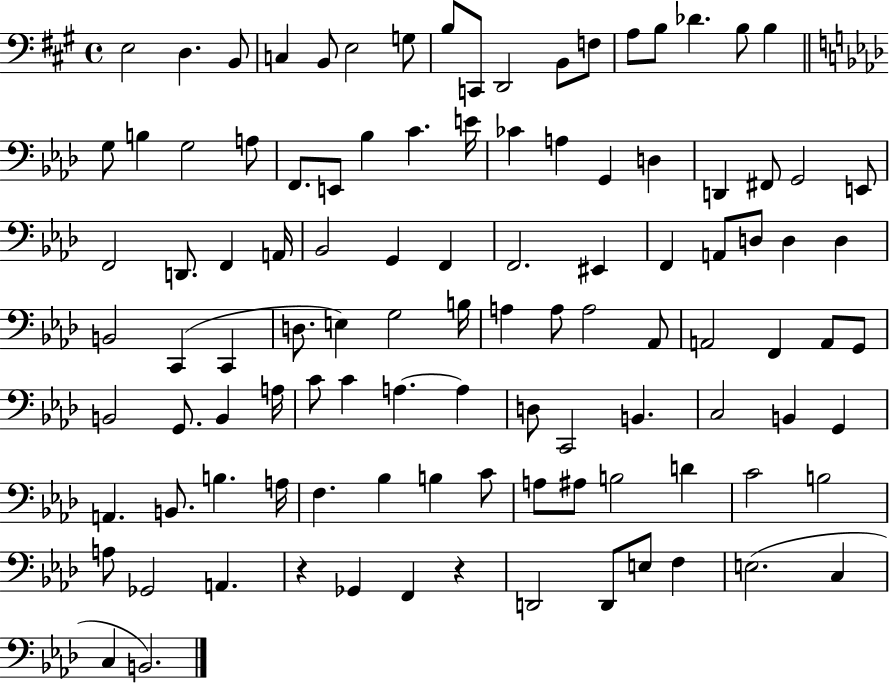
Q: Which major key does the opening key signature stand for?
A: A major